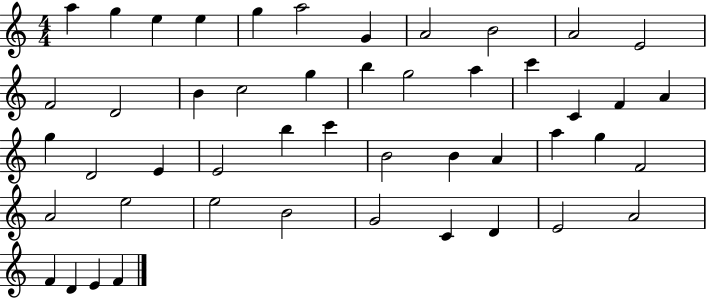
X:1
T:
M:4/4
L:1/8
K:C
a2 g2 e2 e2 | g2 a4 G2 | A4 B4 | A4 E4 |
F4 D4 | B2 c4 g2 | b2 g4 a2 | c'2 C2 F2 A2 |
g2 D4 E2 | E4 b2 c'2 | B4 B2 A2 | a2 g2 F4 |
A4 e4 | e4 B4 | G4 C2 D2 | E4 A4 |
F2 D2 E2 F2 |]